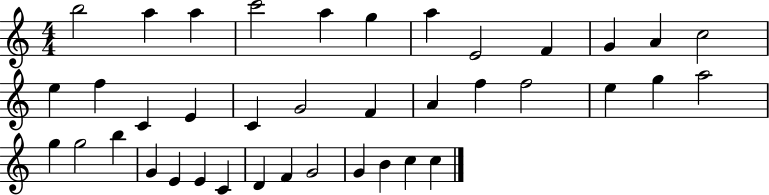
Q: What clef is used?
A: treble